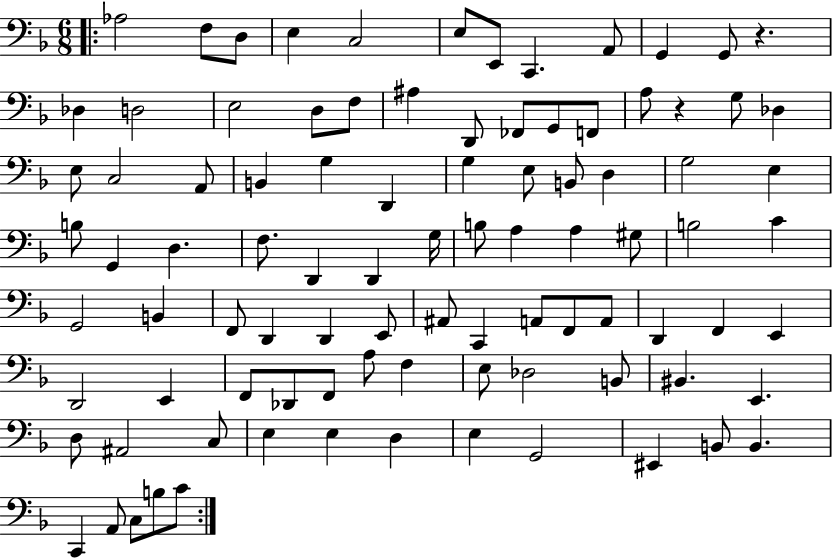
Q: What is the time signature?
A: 6/8